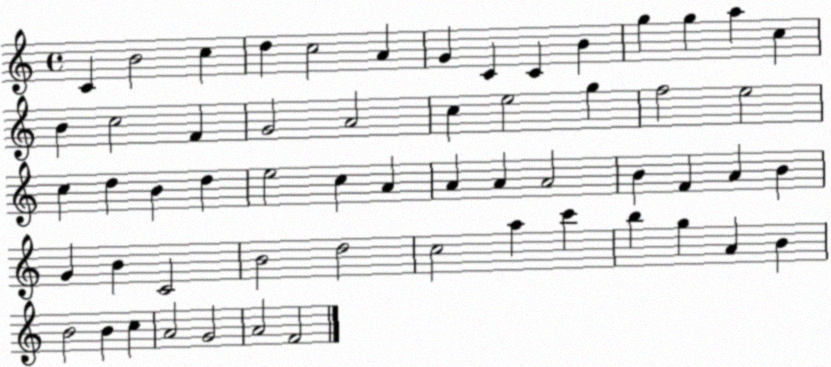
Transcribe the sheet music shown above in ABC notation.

X:1
T:
M:C
L:1/8
K:C
C2 B4 c2 | d2 c4 A2 | G2 C2 C2 B2 | g2 g2 a2 c2 |
B2 c4 F2 | G4 A4 | c2 e4 g2 | f4 e4 |
c2 d2 B2 d2 | e4 c2 A2 | A2 A2 A4 | B2 F2 A2 B2 |
G2 B2 C4 | B4 d4 | c4 a2 c'2 | b2 g2 A2 B2 |
B4 B2 c2 | A4 G4 | A4 F4 |]